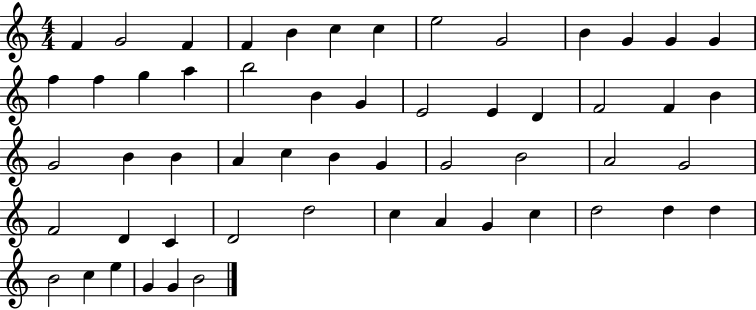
{
  \clef treble
  \numericTimeSignature
  \time 4/4
  \key c \major
  f'4 g'2 f'4 | f'4 b'4 c''4 c''4 | e''2 g'2 | b'4 g'4 g'4 g'4 | \break f''4 f''4 g''4 a''4 | b''2 b'4 g'4 | e'2 e'4 d'4 | f'2 f'4 b'4 | \break g'2 b'4 b'4 | a'4 c''4 b'4 g'4 | g'2 b'2 | a'2 g'2 | \break f'2 d'4 c'4 | d'2 d''2 | c''4 a'4 g'4 c''4 | d''2 d''4 d''4 | \break b'2 c''4 e''4 | g'4 g'4 b'2 | \bar "|."
}